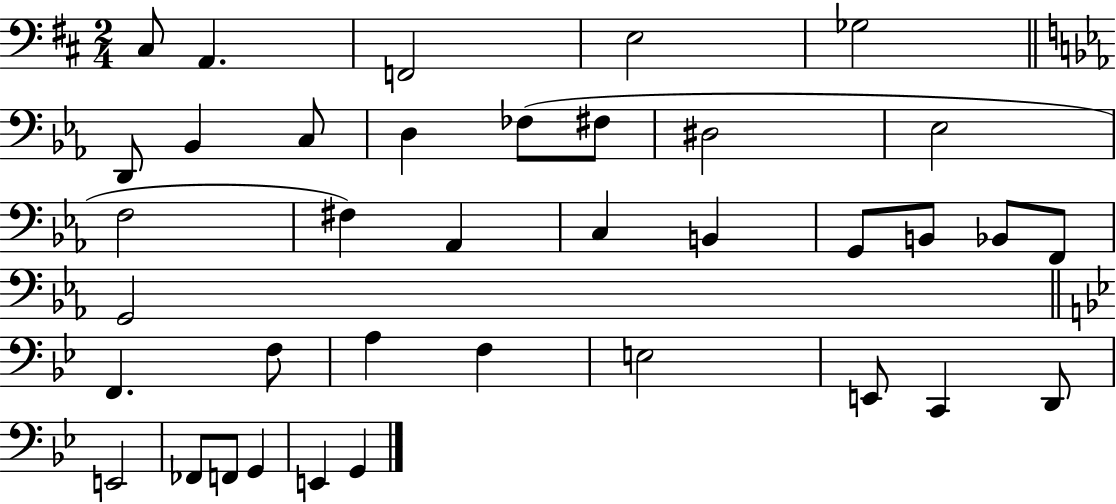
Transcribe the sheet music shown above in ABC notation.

X:1
T:
M:2/4
L:1/8
K:D clef=bass
C, A,,3 | =F,,4 | E,4 | _G,4 ||
K:Cm clef=bass
D,, B,,2 C, | D,2 (_F, ^F, | ^D,4 | E,4 |
F,4 | ^F,2) A,,2 | C,2 =B,,2 | G,, =B,, _B,, F,, |
G,,4 ||
K:Bb clef=bass
F,,3 F, | A,2 F,2 | =E,4 | =E,, C,,2 D,, |
=E,,4 | _F,, =F,, G,,2 | =E,,2 G,,2 |]